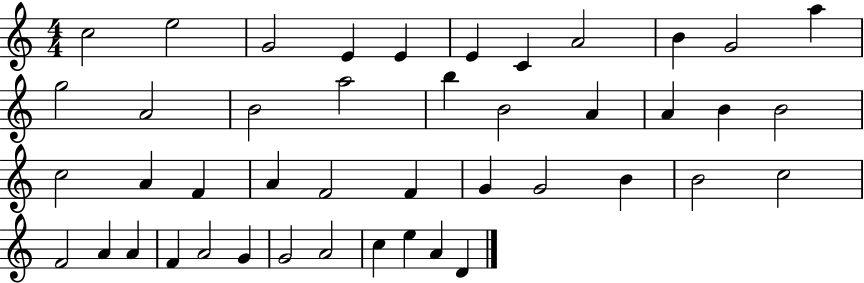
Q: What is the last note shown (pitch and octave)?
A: D4